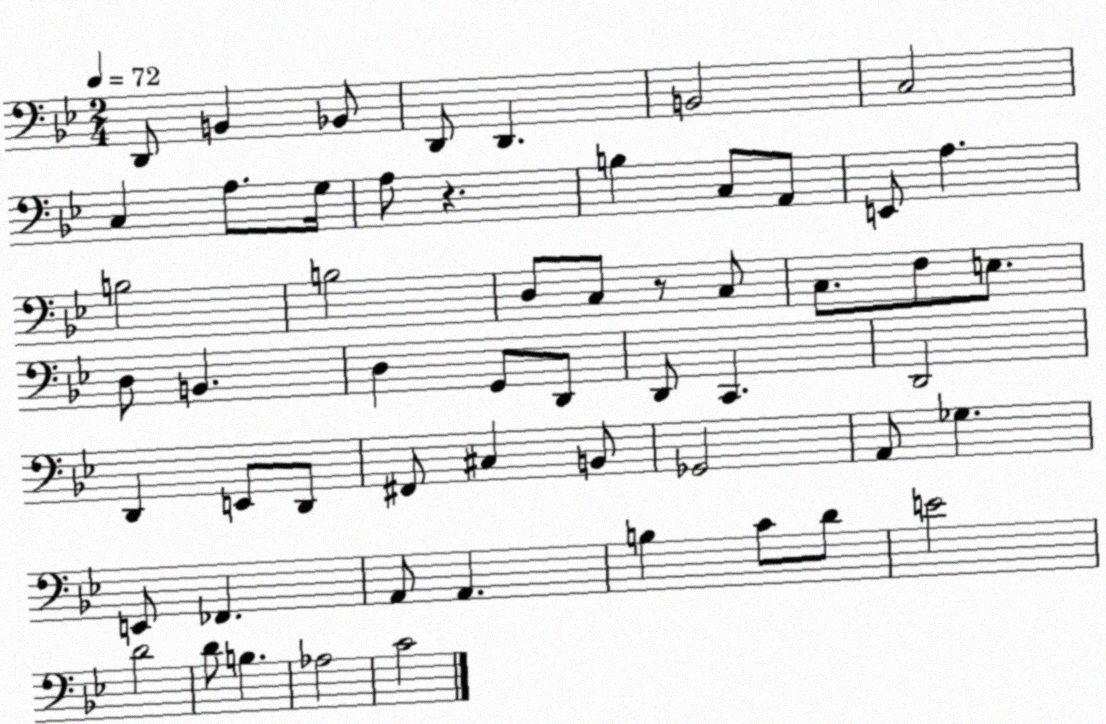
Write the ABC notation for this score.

X:1
T:
M:2/4
L:1/8
Q:1/4=72
K:Bb clef=bass
D,, =B,,2 _B,, | D,, D,,3 | =B,,4 | C,4 |
C,2 A,3/2 G,/2 | A, z3 | =B,2 C, A,, | =E,, A,3 |
=B,4 | =B,4 | D, C, z C, | C,3/2 F, =E,3/2 |
D, =B,,3 | D,2 G,, D,, | D,, C,,3 | D,,4 |
D,,2 =E,, D,, | ^F,, ^C,2 =B,, | _G,,4 | A,, _G,3 |
=E,, _F,,3 | A,, A,,3 | =B,2 C D | =E4 |
D4 | D =B,3 | _A,4 | C4 |]